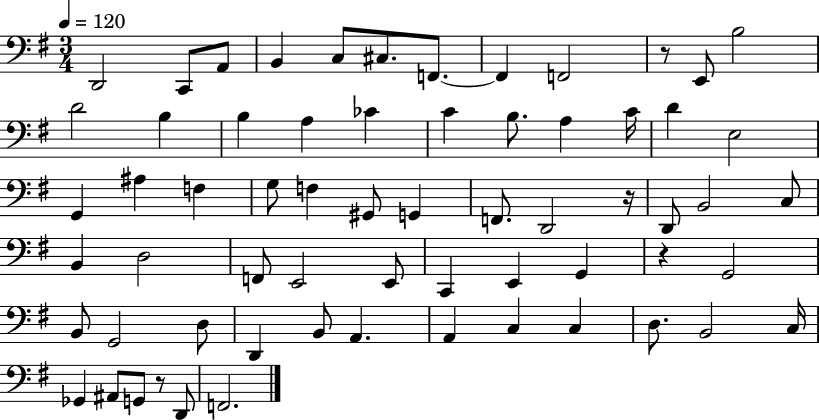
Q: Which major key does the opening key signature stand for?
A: G major